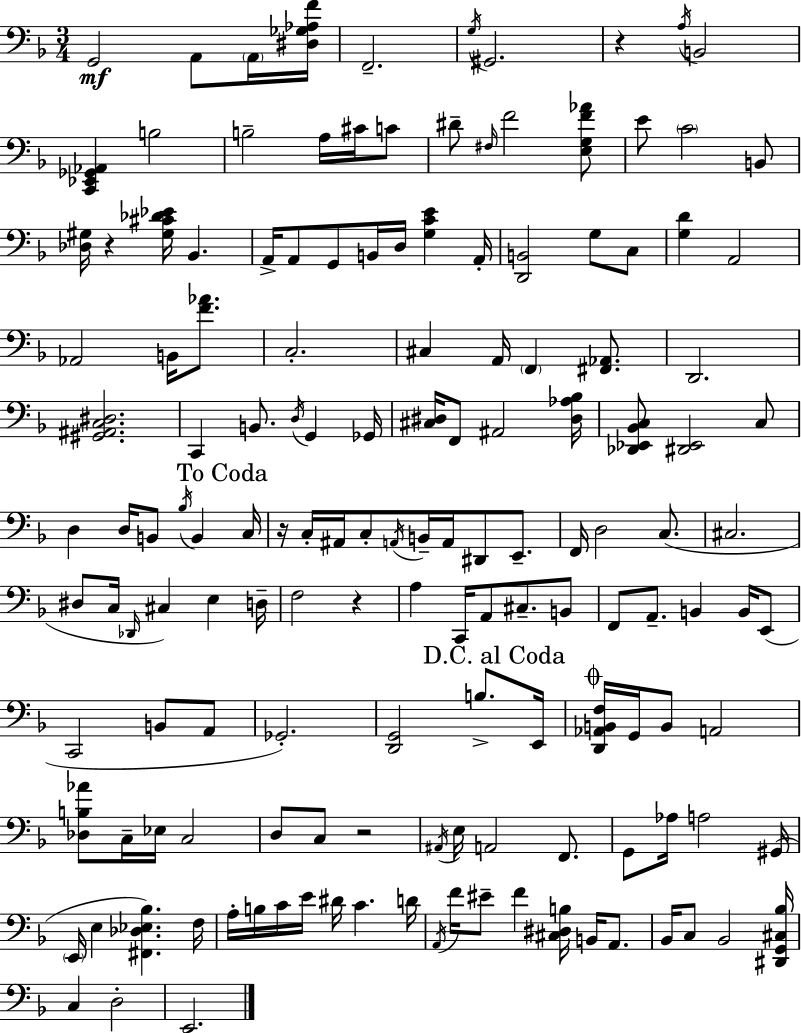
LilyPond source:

{
  \clef bass
  \numericTimeSignature
  \time 3/4
  \key d \minor
  g,2\mf a,8 \parenthesize a,16 <dis ges aes f'>16 | f,2.-- | \acciaccatura { g16 } gis,2. | r4 \acciaccatura { a16 } b,2 | \break <c, ees, ges, aes,>4 b2 | b2-- a16 cis'16 c'8 | dis'8-- \grace { fis16 } f'2 <e g f' aes'>8 | e'8 \parenthesize c'2 b,8 | \break <des gis>16 r4 <gis cis' des' ees'>16 bes,4. | a,16-> a,8 g,8 b,16 d16 <g c' e'>4 a,16-. | <d, b,>2 g8 c8 | <g d'>4 a,2 | \break aes,2 b,16 <f' aes'>8. | c2.-. | cis4 a,16 \parenthesize f,4 <fis, aes,>8. | d,2. | \break <gis, ais, c dis>2. | c,4 b,8. \acciaccatura { d16 } g,4 ges,16 | <cis dis>16 f,8 ais,2 <dis aes bes>16 | <des, ees, bes, c>8 <dis, ees,>2 c8 | \break d4 d16 b,8 \acciaccatura { bes16 } b,4 c16 | \once \override Score.RehearsalMark.break-visibility = #begin-of-line-invisible \once \override Score.RehearsalMark.self-alignment-X = #RIGHT \mark "To Coda" r16 c16-. ais,16 c8-. \acciaccatura { a,16 } b,16-- a,16 dis,8 e,8.-- | f,16 d2 c8.( | cis2. | \break dis8 c16 \grace { des,16 } cis4) e4 d16-- | f2 r4 | a4 c,16 a,8 cis8.-- b,8 | f,8 a,8.-- b,4 b,16 e,8( | \break c,2 b,8 a,8 | ges,2.-.) | <d, g,>2 b8.-> e,16 | \once \override Score.RehearsalMark.break-visibility = #begin-of-line-invisible \once \override Score.RehearsalMark.self-alignment-X = #RIGHT \mark "D.C. al Coda" <>^\markup { \musicglyph "scripts.coda" } <d, aes, b, f>16 g,16 b,8 a,2 | \break <des b aes'>8 c16-- ees16 c2 | d8 c8 r2 | \acciaccatura { ais,16 } e16 a,2 f,8. | g,8 aes16 a2 gis,16( | \break \parenthesize e,16 e4 <fis, des ees bes>4.) f16 | a16-. b16 c'16 e'16 dis'16 c'4. d'16 | \acciaccatura { a,16 } f'16 eis'8-- f'4 <cis dis b>16 b,16 a,8. | bes,16 c8 bes,2 <dis, g, cis bes>16 | \break c4 d2-. | e,2. | \bar "|."
}